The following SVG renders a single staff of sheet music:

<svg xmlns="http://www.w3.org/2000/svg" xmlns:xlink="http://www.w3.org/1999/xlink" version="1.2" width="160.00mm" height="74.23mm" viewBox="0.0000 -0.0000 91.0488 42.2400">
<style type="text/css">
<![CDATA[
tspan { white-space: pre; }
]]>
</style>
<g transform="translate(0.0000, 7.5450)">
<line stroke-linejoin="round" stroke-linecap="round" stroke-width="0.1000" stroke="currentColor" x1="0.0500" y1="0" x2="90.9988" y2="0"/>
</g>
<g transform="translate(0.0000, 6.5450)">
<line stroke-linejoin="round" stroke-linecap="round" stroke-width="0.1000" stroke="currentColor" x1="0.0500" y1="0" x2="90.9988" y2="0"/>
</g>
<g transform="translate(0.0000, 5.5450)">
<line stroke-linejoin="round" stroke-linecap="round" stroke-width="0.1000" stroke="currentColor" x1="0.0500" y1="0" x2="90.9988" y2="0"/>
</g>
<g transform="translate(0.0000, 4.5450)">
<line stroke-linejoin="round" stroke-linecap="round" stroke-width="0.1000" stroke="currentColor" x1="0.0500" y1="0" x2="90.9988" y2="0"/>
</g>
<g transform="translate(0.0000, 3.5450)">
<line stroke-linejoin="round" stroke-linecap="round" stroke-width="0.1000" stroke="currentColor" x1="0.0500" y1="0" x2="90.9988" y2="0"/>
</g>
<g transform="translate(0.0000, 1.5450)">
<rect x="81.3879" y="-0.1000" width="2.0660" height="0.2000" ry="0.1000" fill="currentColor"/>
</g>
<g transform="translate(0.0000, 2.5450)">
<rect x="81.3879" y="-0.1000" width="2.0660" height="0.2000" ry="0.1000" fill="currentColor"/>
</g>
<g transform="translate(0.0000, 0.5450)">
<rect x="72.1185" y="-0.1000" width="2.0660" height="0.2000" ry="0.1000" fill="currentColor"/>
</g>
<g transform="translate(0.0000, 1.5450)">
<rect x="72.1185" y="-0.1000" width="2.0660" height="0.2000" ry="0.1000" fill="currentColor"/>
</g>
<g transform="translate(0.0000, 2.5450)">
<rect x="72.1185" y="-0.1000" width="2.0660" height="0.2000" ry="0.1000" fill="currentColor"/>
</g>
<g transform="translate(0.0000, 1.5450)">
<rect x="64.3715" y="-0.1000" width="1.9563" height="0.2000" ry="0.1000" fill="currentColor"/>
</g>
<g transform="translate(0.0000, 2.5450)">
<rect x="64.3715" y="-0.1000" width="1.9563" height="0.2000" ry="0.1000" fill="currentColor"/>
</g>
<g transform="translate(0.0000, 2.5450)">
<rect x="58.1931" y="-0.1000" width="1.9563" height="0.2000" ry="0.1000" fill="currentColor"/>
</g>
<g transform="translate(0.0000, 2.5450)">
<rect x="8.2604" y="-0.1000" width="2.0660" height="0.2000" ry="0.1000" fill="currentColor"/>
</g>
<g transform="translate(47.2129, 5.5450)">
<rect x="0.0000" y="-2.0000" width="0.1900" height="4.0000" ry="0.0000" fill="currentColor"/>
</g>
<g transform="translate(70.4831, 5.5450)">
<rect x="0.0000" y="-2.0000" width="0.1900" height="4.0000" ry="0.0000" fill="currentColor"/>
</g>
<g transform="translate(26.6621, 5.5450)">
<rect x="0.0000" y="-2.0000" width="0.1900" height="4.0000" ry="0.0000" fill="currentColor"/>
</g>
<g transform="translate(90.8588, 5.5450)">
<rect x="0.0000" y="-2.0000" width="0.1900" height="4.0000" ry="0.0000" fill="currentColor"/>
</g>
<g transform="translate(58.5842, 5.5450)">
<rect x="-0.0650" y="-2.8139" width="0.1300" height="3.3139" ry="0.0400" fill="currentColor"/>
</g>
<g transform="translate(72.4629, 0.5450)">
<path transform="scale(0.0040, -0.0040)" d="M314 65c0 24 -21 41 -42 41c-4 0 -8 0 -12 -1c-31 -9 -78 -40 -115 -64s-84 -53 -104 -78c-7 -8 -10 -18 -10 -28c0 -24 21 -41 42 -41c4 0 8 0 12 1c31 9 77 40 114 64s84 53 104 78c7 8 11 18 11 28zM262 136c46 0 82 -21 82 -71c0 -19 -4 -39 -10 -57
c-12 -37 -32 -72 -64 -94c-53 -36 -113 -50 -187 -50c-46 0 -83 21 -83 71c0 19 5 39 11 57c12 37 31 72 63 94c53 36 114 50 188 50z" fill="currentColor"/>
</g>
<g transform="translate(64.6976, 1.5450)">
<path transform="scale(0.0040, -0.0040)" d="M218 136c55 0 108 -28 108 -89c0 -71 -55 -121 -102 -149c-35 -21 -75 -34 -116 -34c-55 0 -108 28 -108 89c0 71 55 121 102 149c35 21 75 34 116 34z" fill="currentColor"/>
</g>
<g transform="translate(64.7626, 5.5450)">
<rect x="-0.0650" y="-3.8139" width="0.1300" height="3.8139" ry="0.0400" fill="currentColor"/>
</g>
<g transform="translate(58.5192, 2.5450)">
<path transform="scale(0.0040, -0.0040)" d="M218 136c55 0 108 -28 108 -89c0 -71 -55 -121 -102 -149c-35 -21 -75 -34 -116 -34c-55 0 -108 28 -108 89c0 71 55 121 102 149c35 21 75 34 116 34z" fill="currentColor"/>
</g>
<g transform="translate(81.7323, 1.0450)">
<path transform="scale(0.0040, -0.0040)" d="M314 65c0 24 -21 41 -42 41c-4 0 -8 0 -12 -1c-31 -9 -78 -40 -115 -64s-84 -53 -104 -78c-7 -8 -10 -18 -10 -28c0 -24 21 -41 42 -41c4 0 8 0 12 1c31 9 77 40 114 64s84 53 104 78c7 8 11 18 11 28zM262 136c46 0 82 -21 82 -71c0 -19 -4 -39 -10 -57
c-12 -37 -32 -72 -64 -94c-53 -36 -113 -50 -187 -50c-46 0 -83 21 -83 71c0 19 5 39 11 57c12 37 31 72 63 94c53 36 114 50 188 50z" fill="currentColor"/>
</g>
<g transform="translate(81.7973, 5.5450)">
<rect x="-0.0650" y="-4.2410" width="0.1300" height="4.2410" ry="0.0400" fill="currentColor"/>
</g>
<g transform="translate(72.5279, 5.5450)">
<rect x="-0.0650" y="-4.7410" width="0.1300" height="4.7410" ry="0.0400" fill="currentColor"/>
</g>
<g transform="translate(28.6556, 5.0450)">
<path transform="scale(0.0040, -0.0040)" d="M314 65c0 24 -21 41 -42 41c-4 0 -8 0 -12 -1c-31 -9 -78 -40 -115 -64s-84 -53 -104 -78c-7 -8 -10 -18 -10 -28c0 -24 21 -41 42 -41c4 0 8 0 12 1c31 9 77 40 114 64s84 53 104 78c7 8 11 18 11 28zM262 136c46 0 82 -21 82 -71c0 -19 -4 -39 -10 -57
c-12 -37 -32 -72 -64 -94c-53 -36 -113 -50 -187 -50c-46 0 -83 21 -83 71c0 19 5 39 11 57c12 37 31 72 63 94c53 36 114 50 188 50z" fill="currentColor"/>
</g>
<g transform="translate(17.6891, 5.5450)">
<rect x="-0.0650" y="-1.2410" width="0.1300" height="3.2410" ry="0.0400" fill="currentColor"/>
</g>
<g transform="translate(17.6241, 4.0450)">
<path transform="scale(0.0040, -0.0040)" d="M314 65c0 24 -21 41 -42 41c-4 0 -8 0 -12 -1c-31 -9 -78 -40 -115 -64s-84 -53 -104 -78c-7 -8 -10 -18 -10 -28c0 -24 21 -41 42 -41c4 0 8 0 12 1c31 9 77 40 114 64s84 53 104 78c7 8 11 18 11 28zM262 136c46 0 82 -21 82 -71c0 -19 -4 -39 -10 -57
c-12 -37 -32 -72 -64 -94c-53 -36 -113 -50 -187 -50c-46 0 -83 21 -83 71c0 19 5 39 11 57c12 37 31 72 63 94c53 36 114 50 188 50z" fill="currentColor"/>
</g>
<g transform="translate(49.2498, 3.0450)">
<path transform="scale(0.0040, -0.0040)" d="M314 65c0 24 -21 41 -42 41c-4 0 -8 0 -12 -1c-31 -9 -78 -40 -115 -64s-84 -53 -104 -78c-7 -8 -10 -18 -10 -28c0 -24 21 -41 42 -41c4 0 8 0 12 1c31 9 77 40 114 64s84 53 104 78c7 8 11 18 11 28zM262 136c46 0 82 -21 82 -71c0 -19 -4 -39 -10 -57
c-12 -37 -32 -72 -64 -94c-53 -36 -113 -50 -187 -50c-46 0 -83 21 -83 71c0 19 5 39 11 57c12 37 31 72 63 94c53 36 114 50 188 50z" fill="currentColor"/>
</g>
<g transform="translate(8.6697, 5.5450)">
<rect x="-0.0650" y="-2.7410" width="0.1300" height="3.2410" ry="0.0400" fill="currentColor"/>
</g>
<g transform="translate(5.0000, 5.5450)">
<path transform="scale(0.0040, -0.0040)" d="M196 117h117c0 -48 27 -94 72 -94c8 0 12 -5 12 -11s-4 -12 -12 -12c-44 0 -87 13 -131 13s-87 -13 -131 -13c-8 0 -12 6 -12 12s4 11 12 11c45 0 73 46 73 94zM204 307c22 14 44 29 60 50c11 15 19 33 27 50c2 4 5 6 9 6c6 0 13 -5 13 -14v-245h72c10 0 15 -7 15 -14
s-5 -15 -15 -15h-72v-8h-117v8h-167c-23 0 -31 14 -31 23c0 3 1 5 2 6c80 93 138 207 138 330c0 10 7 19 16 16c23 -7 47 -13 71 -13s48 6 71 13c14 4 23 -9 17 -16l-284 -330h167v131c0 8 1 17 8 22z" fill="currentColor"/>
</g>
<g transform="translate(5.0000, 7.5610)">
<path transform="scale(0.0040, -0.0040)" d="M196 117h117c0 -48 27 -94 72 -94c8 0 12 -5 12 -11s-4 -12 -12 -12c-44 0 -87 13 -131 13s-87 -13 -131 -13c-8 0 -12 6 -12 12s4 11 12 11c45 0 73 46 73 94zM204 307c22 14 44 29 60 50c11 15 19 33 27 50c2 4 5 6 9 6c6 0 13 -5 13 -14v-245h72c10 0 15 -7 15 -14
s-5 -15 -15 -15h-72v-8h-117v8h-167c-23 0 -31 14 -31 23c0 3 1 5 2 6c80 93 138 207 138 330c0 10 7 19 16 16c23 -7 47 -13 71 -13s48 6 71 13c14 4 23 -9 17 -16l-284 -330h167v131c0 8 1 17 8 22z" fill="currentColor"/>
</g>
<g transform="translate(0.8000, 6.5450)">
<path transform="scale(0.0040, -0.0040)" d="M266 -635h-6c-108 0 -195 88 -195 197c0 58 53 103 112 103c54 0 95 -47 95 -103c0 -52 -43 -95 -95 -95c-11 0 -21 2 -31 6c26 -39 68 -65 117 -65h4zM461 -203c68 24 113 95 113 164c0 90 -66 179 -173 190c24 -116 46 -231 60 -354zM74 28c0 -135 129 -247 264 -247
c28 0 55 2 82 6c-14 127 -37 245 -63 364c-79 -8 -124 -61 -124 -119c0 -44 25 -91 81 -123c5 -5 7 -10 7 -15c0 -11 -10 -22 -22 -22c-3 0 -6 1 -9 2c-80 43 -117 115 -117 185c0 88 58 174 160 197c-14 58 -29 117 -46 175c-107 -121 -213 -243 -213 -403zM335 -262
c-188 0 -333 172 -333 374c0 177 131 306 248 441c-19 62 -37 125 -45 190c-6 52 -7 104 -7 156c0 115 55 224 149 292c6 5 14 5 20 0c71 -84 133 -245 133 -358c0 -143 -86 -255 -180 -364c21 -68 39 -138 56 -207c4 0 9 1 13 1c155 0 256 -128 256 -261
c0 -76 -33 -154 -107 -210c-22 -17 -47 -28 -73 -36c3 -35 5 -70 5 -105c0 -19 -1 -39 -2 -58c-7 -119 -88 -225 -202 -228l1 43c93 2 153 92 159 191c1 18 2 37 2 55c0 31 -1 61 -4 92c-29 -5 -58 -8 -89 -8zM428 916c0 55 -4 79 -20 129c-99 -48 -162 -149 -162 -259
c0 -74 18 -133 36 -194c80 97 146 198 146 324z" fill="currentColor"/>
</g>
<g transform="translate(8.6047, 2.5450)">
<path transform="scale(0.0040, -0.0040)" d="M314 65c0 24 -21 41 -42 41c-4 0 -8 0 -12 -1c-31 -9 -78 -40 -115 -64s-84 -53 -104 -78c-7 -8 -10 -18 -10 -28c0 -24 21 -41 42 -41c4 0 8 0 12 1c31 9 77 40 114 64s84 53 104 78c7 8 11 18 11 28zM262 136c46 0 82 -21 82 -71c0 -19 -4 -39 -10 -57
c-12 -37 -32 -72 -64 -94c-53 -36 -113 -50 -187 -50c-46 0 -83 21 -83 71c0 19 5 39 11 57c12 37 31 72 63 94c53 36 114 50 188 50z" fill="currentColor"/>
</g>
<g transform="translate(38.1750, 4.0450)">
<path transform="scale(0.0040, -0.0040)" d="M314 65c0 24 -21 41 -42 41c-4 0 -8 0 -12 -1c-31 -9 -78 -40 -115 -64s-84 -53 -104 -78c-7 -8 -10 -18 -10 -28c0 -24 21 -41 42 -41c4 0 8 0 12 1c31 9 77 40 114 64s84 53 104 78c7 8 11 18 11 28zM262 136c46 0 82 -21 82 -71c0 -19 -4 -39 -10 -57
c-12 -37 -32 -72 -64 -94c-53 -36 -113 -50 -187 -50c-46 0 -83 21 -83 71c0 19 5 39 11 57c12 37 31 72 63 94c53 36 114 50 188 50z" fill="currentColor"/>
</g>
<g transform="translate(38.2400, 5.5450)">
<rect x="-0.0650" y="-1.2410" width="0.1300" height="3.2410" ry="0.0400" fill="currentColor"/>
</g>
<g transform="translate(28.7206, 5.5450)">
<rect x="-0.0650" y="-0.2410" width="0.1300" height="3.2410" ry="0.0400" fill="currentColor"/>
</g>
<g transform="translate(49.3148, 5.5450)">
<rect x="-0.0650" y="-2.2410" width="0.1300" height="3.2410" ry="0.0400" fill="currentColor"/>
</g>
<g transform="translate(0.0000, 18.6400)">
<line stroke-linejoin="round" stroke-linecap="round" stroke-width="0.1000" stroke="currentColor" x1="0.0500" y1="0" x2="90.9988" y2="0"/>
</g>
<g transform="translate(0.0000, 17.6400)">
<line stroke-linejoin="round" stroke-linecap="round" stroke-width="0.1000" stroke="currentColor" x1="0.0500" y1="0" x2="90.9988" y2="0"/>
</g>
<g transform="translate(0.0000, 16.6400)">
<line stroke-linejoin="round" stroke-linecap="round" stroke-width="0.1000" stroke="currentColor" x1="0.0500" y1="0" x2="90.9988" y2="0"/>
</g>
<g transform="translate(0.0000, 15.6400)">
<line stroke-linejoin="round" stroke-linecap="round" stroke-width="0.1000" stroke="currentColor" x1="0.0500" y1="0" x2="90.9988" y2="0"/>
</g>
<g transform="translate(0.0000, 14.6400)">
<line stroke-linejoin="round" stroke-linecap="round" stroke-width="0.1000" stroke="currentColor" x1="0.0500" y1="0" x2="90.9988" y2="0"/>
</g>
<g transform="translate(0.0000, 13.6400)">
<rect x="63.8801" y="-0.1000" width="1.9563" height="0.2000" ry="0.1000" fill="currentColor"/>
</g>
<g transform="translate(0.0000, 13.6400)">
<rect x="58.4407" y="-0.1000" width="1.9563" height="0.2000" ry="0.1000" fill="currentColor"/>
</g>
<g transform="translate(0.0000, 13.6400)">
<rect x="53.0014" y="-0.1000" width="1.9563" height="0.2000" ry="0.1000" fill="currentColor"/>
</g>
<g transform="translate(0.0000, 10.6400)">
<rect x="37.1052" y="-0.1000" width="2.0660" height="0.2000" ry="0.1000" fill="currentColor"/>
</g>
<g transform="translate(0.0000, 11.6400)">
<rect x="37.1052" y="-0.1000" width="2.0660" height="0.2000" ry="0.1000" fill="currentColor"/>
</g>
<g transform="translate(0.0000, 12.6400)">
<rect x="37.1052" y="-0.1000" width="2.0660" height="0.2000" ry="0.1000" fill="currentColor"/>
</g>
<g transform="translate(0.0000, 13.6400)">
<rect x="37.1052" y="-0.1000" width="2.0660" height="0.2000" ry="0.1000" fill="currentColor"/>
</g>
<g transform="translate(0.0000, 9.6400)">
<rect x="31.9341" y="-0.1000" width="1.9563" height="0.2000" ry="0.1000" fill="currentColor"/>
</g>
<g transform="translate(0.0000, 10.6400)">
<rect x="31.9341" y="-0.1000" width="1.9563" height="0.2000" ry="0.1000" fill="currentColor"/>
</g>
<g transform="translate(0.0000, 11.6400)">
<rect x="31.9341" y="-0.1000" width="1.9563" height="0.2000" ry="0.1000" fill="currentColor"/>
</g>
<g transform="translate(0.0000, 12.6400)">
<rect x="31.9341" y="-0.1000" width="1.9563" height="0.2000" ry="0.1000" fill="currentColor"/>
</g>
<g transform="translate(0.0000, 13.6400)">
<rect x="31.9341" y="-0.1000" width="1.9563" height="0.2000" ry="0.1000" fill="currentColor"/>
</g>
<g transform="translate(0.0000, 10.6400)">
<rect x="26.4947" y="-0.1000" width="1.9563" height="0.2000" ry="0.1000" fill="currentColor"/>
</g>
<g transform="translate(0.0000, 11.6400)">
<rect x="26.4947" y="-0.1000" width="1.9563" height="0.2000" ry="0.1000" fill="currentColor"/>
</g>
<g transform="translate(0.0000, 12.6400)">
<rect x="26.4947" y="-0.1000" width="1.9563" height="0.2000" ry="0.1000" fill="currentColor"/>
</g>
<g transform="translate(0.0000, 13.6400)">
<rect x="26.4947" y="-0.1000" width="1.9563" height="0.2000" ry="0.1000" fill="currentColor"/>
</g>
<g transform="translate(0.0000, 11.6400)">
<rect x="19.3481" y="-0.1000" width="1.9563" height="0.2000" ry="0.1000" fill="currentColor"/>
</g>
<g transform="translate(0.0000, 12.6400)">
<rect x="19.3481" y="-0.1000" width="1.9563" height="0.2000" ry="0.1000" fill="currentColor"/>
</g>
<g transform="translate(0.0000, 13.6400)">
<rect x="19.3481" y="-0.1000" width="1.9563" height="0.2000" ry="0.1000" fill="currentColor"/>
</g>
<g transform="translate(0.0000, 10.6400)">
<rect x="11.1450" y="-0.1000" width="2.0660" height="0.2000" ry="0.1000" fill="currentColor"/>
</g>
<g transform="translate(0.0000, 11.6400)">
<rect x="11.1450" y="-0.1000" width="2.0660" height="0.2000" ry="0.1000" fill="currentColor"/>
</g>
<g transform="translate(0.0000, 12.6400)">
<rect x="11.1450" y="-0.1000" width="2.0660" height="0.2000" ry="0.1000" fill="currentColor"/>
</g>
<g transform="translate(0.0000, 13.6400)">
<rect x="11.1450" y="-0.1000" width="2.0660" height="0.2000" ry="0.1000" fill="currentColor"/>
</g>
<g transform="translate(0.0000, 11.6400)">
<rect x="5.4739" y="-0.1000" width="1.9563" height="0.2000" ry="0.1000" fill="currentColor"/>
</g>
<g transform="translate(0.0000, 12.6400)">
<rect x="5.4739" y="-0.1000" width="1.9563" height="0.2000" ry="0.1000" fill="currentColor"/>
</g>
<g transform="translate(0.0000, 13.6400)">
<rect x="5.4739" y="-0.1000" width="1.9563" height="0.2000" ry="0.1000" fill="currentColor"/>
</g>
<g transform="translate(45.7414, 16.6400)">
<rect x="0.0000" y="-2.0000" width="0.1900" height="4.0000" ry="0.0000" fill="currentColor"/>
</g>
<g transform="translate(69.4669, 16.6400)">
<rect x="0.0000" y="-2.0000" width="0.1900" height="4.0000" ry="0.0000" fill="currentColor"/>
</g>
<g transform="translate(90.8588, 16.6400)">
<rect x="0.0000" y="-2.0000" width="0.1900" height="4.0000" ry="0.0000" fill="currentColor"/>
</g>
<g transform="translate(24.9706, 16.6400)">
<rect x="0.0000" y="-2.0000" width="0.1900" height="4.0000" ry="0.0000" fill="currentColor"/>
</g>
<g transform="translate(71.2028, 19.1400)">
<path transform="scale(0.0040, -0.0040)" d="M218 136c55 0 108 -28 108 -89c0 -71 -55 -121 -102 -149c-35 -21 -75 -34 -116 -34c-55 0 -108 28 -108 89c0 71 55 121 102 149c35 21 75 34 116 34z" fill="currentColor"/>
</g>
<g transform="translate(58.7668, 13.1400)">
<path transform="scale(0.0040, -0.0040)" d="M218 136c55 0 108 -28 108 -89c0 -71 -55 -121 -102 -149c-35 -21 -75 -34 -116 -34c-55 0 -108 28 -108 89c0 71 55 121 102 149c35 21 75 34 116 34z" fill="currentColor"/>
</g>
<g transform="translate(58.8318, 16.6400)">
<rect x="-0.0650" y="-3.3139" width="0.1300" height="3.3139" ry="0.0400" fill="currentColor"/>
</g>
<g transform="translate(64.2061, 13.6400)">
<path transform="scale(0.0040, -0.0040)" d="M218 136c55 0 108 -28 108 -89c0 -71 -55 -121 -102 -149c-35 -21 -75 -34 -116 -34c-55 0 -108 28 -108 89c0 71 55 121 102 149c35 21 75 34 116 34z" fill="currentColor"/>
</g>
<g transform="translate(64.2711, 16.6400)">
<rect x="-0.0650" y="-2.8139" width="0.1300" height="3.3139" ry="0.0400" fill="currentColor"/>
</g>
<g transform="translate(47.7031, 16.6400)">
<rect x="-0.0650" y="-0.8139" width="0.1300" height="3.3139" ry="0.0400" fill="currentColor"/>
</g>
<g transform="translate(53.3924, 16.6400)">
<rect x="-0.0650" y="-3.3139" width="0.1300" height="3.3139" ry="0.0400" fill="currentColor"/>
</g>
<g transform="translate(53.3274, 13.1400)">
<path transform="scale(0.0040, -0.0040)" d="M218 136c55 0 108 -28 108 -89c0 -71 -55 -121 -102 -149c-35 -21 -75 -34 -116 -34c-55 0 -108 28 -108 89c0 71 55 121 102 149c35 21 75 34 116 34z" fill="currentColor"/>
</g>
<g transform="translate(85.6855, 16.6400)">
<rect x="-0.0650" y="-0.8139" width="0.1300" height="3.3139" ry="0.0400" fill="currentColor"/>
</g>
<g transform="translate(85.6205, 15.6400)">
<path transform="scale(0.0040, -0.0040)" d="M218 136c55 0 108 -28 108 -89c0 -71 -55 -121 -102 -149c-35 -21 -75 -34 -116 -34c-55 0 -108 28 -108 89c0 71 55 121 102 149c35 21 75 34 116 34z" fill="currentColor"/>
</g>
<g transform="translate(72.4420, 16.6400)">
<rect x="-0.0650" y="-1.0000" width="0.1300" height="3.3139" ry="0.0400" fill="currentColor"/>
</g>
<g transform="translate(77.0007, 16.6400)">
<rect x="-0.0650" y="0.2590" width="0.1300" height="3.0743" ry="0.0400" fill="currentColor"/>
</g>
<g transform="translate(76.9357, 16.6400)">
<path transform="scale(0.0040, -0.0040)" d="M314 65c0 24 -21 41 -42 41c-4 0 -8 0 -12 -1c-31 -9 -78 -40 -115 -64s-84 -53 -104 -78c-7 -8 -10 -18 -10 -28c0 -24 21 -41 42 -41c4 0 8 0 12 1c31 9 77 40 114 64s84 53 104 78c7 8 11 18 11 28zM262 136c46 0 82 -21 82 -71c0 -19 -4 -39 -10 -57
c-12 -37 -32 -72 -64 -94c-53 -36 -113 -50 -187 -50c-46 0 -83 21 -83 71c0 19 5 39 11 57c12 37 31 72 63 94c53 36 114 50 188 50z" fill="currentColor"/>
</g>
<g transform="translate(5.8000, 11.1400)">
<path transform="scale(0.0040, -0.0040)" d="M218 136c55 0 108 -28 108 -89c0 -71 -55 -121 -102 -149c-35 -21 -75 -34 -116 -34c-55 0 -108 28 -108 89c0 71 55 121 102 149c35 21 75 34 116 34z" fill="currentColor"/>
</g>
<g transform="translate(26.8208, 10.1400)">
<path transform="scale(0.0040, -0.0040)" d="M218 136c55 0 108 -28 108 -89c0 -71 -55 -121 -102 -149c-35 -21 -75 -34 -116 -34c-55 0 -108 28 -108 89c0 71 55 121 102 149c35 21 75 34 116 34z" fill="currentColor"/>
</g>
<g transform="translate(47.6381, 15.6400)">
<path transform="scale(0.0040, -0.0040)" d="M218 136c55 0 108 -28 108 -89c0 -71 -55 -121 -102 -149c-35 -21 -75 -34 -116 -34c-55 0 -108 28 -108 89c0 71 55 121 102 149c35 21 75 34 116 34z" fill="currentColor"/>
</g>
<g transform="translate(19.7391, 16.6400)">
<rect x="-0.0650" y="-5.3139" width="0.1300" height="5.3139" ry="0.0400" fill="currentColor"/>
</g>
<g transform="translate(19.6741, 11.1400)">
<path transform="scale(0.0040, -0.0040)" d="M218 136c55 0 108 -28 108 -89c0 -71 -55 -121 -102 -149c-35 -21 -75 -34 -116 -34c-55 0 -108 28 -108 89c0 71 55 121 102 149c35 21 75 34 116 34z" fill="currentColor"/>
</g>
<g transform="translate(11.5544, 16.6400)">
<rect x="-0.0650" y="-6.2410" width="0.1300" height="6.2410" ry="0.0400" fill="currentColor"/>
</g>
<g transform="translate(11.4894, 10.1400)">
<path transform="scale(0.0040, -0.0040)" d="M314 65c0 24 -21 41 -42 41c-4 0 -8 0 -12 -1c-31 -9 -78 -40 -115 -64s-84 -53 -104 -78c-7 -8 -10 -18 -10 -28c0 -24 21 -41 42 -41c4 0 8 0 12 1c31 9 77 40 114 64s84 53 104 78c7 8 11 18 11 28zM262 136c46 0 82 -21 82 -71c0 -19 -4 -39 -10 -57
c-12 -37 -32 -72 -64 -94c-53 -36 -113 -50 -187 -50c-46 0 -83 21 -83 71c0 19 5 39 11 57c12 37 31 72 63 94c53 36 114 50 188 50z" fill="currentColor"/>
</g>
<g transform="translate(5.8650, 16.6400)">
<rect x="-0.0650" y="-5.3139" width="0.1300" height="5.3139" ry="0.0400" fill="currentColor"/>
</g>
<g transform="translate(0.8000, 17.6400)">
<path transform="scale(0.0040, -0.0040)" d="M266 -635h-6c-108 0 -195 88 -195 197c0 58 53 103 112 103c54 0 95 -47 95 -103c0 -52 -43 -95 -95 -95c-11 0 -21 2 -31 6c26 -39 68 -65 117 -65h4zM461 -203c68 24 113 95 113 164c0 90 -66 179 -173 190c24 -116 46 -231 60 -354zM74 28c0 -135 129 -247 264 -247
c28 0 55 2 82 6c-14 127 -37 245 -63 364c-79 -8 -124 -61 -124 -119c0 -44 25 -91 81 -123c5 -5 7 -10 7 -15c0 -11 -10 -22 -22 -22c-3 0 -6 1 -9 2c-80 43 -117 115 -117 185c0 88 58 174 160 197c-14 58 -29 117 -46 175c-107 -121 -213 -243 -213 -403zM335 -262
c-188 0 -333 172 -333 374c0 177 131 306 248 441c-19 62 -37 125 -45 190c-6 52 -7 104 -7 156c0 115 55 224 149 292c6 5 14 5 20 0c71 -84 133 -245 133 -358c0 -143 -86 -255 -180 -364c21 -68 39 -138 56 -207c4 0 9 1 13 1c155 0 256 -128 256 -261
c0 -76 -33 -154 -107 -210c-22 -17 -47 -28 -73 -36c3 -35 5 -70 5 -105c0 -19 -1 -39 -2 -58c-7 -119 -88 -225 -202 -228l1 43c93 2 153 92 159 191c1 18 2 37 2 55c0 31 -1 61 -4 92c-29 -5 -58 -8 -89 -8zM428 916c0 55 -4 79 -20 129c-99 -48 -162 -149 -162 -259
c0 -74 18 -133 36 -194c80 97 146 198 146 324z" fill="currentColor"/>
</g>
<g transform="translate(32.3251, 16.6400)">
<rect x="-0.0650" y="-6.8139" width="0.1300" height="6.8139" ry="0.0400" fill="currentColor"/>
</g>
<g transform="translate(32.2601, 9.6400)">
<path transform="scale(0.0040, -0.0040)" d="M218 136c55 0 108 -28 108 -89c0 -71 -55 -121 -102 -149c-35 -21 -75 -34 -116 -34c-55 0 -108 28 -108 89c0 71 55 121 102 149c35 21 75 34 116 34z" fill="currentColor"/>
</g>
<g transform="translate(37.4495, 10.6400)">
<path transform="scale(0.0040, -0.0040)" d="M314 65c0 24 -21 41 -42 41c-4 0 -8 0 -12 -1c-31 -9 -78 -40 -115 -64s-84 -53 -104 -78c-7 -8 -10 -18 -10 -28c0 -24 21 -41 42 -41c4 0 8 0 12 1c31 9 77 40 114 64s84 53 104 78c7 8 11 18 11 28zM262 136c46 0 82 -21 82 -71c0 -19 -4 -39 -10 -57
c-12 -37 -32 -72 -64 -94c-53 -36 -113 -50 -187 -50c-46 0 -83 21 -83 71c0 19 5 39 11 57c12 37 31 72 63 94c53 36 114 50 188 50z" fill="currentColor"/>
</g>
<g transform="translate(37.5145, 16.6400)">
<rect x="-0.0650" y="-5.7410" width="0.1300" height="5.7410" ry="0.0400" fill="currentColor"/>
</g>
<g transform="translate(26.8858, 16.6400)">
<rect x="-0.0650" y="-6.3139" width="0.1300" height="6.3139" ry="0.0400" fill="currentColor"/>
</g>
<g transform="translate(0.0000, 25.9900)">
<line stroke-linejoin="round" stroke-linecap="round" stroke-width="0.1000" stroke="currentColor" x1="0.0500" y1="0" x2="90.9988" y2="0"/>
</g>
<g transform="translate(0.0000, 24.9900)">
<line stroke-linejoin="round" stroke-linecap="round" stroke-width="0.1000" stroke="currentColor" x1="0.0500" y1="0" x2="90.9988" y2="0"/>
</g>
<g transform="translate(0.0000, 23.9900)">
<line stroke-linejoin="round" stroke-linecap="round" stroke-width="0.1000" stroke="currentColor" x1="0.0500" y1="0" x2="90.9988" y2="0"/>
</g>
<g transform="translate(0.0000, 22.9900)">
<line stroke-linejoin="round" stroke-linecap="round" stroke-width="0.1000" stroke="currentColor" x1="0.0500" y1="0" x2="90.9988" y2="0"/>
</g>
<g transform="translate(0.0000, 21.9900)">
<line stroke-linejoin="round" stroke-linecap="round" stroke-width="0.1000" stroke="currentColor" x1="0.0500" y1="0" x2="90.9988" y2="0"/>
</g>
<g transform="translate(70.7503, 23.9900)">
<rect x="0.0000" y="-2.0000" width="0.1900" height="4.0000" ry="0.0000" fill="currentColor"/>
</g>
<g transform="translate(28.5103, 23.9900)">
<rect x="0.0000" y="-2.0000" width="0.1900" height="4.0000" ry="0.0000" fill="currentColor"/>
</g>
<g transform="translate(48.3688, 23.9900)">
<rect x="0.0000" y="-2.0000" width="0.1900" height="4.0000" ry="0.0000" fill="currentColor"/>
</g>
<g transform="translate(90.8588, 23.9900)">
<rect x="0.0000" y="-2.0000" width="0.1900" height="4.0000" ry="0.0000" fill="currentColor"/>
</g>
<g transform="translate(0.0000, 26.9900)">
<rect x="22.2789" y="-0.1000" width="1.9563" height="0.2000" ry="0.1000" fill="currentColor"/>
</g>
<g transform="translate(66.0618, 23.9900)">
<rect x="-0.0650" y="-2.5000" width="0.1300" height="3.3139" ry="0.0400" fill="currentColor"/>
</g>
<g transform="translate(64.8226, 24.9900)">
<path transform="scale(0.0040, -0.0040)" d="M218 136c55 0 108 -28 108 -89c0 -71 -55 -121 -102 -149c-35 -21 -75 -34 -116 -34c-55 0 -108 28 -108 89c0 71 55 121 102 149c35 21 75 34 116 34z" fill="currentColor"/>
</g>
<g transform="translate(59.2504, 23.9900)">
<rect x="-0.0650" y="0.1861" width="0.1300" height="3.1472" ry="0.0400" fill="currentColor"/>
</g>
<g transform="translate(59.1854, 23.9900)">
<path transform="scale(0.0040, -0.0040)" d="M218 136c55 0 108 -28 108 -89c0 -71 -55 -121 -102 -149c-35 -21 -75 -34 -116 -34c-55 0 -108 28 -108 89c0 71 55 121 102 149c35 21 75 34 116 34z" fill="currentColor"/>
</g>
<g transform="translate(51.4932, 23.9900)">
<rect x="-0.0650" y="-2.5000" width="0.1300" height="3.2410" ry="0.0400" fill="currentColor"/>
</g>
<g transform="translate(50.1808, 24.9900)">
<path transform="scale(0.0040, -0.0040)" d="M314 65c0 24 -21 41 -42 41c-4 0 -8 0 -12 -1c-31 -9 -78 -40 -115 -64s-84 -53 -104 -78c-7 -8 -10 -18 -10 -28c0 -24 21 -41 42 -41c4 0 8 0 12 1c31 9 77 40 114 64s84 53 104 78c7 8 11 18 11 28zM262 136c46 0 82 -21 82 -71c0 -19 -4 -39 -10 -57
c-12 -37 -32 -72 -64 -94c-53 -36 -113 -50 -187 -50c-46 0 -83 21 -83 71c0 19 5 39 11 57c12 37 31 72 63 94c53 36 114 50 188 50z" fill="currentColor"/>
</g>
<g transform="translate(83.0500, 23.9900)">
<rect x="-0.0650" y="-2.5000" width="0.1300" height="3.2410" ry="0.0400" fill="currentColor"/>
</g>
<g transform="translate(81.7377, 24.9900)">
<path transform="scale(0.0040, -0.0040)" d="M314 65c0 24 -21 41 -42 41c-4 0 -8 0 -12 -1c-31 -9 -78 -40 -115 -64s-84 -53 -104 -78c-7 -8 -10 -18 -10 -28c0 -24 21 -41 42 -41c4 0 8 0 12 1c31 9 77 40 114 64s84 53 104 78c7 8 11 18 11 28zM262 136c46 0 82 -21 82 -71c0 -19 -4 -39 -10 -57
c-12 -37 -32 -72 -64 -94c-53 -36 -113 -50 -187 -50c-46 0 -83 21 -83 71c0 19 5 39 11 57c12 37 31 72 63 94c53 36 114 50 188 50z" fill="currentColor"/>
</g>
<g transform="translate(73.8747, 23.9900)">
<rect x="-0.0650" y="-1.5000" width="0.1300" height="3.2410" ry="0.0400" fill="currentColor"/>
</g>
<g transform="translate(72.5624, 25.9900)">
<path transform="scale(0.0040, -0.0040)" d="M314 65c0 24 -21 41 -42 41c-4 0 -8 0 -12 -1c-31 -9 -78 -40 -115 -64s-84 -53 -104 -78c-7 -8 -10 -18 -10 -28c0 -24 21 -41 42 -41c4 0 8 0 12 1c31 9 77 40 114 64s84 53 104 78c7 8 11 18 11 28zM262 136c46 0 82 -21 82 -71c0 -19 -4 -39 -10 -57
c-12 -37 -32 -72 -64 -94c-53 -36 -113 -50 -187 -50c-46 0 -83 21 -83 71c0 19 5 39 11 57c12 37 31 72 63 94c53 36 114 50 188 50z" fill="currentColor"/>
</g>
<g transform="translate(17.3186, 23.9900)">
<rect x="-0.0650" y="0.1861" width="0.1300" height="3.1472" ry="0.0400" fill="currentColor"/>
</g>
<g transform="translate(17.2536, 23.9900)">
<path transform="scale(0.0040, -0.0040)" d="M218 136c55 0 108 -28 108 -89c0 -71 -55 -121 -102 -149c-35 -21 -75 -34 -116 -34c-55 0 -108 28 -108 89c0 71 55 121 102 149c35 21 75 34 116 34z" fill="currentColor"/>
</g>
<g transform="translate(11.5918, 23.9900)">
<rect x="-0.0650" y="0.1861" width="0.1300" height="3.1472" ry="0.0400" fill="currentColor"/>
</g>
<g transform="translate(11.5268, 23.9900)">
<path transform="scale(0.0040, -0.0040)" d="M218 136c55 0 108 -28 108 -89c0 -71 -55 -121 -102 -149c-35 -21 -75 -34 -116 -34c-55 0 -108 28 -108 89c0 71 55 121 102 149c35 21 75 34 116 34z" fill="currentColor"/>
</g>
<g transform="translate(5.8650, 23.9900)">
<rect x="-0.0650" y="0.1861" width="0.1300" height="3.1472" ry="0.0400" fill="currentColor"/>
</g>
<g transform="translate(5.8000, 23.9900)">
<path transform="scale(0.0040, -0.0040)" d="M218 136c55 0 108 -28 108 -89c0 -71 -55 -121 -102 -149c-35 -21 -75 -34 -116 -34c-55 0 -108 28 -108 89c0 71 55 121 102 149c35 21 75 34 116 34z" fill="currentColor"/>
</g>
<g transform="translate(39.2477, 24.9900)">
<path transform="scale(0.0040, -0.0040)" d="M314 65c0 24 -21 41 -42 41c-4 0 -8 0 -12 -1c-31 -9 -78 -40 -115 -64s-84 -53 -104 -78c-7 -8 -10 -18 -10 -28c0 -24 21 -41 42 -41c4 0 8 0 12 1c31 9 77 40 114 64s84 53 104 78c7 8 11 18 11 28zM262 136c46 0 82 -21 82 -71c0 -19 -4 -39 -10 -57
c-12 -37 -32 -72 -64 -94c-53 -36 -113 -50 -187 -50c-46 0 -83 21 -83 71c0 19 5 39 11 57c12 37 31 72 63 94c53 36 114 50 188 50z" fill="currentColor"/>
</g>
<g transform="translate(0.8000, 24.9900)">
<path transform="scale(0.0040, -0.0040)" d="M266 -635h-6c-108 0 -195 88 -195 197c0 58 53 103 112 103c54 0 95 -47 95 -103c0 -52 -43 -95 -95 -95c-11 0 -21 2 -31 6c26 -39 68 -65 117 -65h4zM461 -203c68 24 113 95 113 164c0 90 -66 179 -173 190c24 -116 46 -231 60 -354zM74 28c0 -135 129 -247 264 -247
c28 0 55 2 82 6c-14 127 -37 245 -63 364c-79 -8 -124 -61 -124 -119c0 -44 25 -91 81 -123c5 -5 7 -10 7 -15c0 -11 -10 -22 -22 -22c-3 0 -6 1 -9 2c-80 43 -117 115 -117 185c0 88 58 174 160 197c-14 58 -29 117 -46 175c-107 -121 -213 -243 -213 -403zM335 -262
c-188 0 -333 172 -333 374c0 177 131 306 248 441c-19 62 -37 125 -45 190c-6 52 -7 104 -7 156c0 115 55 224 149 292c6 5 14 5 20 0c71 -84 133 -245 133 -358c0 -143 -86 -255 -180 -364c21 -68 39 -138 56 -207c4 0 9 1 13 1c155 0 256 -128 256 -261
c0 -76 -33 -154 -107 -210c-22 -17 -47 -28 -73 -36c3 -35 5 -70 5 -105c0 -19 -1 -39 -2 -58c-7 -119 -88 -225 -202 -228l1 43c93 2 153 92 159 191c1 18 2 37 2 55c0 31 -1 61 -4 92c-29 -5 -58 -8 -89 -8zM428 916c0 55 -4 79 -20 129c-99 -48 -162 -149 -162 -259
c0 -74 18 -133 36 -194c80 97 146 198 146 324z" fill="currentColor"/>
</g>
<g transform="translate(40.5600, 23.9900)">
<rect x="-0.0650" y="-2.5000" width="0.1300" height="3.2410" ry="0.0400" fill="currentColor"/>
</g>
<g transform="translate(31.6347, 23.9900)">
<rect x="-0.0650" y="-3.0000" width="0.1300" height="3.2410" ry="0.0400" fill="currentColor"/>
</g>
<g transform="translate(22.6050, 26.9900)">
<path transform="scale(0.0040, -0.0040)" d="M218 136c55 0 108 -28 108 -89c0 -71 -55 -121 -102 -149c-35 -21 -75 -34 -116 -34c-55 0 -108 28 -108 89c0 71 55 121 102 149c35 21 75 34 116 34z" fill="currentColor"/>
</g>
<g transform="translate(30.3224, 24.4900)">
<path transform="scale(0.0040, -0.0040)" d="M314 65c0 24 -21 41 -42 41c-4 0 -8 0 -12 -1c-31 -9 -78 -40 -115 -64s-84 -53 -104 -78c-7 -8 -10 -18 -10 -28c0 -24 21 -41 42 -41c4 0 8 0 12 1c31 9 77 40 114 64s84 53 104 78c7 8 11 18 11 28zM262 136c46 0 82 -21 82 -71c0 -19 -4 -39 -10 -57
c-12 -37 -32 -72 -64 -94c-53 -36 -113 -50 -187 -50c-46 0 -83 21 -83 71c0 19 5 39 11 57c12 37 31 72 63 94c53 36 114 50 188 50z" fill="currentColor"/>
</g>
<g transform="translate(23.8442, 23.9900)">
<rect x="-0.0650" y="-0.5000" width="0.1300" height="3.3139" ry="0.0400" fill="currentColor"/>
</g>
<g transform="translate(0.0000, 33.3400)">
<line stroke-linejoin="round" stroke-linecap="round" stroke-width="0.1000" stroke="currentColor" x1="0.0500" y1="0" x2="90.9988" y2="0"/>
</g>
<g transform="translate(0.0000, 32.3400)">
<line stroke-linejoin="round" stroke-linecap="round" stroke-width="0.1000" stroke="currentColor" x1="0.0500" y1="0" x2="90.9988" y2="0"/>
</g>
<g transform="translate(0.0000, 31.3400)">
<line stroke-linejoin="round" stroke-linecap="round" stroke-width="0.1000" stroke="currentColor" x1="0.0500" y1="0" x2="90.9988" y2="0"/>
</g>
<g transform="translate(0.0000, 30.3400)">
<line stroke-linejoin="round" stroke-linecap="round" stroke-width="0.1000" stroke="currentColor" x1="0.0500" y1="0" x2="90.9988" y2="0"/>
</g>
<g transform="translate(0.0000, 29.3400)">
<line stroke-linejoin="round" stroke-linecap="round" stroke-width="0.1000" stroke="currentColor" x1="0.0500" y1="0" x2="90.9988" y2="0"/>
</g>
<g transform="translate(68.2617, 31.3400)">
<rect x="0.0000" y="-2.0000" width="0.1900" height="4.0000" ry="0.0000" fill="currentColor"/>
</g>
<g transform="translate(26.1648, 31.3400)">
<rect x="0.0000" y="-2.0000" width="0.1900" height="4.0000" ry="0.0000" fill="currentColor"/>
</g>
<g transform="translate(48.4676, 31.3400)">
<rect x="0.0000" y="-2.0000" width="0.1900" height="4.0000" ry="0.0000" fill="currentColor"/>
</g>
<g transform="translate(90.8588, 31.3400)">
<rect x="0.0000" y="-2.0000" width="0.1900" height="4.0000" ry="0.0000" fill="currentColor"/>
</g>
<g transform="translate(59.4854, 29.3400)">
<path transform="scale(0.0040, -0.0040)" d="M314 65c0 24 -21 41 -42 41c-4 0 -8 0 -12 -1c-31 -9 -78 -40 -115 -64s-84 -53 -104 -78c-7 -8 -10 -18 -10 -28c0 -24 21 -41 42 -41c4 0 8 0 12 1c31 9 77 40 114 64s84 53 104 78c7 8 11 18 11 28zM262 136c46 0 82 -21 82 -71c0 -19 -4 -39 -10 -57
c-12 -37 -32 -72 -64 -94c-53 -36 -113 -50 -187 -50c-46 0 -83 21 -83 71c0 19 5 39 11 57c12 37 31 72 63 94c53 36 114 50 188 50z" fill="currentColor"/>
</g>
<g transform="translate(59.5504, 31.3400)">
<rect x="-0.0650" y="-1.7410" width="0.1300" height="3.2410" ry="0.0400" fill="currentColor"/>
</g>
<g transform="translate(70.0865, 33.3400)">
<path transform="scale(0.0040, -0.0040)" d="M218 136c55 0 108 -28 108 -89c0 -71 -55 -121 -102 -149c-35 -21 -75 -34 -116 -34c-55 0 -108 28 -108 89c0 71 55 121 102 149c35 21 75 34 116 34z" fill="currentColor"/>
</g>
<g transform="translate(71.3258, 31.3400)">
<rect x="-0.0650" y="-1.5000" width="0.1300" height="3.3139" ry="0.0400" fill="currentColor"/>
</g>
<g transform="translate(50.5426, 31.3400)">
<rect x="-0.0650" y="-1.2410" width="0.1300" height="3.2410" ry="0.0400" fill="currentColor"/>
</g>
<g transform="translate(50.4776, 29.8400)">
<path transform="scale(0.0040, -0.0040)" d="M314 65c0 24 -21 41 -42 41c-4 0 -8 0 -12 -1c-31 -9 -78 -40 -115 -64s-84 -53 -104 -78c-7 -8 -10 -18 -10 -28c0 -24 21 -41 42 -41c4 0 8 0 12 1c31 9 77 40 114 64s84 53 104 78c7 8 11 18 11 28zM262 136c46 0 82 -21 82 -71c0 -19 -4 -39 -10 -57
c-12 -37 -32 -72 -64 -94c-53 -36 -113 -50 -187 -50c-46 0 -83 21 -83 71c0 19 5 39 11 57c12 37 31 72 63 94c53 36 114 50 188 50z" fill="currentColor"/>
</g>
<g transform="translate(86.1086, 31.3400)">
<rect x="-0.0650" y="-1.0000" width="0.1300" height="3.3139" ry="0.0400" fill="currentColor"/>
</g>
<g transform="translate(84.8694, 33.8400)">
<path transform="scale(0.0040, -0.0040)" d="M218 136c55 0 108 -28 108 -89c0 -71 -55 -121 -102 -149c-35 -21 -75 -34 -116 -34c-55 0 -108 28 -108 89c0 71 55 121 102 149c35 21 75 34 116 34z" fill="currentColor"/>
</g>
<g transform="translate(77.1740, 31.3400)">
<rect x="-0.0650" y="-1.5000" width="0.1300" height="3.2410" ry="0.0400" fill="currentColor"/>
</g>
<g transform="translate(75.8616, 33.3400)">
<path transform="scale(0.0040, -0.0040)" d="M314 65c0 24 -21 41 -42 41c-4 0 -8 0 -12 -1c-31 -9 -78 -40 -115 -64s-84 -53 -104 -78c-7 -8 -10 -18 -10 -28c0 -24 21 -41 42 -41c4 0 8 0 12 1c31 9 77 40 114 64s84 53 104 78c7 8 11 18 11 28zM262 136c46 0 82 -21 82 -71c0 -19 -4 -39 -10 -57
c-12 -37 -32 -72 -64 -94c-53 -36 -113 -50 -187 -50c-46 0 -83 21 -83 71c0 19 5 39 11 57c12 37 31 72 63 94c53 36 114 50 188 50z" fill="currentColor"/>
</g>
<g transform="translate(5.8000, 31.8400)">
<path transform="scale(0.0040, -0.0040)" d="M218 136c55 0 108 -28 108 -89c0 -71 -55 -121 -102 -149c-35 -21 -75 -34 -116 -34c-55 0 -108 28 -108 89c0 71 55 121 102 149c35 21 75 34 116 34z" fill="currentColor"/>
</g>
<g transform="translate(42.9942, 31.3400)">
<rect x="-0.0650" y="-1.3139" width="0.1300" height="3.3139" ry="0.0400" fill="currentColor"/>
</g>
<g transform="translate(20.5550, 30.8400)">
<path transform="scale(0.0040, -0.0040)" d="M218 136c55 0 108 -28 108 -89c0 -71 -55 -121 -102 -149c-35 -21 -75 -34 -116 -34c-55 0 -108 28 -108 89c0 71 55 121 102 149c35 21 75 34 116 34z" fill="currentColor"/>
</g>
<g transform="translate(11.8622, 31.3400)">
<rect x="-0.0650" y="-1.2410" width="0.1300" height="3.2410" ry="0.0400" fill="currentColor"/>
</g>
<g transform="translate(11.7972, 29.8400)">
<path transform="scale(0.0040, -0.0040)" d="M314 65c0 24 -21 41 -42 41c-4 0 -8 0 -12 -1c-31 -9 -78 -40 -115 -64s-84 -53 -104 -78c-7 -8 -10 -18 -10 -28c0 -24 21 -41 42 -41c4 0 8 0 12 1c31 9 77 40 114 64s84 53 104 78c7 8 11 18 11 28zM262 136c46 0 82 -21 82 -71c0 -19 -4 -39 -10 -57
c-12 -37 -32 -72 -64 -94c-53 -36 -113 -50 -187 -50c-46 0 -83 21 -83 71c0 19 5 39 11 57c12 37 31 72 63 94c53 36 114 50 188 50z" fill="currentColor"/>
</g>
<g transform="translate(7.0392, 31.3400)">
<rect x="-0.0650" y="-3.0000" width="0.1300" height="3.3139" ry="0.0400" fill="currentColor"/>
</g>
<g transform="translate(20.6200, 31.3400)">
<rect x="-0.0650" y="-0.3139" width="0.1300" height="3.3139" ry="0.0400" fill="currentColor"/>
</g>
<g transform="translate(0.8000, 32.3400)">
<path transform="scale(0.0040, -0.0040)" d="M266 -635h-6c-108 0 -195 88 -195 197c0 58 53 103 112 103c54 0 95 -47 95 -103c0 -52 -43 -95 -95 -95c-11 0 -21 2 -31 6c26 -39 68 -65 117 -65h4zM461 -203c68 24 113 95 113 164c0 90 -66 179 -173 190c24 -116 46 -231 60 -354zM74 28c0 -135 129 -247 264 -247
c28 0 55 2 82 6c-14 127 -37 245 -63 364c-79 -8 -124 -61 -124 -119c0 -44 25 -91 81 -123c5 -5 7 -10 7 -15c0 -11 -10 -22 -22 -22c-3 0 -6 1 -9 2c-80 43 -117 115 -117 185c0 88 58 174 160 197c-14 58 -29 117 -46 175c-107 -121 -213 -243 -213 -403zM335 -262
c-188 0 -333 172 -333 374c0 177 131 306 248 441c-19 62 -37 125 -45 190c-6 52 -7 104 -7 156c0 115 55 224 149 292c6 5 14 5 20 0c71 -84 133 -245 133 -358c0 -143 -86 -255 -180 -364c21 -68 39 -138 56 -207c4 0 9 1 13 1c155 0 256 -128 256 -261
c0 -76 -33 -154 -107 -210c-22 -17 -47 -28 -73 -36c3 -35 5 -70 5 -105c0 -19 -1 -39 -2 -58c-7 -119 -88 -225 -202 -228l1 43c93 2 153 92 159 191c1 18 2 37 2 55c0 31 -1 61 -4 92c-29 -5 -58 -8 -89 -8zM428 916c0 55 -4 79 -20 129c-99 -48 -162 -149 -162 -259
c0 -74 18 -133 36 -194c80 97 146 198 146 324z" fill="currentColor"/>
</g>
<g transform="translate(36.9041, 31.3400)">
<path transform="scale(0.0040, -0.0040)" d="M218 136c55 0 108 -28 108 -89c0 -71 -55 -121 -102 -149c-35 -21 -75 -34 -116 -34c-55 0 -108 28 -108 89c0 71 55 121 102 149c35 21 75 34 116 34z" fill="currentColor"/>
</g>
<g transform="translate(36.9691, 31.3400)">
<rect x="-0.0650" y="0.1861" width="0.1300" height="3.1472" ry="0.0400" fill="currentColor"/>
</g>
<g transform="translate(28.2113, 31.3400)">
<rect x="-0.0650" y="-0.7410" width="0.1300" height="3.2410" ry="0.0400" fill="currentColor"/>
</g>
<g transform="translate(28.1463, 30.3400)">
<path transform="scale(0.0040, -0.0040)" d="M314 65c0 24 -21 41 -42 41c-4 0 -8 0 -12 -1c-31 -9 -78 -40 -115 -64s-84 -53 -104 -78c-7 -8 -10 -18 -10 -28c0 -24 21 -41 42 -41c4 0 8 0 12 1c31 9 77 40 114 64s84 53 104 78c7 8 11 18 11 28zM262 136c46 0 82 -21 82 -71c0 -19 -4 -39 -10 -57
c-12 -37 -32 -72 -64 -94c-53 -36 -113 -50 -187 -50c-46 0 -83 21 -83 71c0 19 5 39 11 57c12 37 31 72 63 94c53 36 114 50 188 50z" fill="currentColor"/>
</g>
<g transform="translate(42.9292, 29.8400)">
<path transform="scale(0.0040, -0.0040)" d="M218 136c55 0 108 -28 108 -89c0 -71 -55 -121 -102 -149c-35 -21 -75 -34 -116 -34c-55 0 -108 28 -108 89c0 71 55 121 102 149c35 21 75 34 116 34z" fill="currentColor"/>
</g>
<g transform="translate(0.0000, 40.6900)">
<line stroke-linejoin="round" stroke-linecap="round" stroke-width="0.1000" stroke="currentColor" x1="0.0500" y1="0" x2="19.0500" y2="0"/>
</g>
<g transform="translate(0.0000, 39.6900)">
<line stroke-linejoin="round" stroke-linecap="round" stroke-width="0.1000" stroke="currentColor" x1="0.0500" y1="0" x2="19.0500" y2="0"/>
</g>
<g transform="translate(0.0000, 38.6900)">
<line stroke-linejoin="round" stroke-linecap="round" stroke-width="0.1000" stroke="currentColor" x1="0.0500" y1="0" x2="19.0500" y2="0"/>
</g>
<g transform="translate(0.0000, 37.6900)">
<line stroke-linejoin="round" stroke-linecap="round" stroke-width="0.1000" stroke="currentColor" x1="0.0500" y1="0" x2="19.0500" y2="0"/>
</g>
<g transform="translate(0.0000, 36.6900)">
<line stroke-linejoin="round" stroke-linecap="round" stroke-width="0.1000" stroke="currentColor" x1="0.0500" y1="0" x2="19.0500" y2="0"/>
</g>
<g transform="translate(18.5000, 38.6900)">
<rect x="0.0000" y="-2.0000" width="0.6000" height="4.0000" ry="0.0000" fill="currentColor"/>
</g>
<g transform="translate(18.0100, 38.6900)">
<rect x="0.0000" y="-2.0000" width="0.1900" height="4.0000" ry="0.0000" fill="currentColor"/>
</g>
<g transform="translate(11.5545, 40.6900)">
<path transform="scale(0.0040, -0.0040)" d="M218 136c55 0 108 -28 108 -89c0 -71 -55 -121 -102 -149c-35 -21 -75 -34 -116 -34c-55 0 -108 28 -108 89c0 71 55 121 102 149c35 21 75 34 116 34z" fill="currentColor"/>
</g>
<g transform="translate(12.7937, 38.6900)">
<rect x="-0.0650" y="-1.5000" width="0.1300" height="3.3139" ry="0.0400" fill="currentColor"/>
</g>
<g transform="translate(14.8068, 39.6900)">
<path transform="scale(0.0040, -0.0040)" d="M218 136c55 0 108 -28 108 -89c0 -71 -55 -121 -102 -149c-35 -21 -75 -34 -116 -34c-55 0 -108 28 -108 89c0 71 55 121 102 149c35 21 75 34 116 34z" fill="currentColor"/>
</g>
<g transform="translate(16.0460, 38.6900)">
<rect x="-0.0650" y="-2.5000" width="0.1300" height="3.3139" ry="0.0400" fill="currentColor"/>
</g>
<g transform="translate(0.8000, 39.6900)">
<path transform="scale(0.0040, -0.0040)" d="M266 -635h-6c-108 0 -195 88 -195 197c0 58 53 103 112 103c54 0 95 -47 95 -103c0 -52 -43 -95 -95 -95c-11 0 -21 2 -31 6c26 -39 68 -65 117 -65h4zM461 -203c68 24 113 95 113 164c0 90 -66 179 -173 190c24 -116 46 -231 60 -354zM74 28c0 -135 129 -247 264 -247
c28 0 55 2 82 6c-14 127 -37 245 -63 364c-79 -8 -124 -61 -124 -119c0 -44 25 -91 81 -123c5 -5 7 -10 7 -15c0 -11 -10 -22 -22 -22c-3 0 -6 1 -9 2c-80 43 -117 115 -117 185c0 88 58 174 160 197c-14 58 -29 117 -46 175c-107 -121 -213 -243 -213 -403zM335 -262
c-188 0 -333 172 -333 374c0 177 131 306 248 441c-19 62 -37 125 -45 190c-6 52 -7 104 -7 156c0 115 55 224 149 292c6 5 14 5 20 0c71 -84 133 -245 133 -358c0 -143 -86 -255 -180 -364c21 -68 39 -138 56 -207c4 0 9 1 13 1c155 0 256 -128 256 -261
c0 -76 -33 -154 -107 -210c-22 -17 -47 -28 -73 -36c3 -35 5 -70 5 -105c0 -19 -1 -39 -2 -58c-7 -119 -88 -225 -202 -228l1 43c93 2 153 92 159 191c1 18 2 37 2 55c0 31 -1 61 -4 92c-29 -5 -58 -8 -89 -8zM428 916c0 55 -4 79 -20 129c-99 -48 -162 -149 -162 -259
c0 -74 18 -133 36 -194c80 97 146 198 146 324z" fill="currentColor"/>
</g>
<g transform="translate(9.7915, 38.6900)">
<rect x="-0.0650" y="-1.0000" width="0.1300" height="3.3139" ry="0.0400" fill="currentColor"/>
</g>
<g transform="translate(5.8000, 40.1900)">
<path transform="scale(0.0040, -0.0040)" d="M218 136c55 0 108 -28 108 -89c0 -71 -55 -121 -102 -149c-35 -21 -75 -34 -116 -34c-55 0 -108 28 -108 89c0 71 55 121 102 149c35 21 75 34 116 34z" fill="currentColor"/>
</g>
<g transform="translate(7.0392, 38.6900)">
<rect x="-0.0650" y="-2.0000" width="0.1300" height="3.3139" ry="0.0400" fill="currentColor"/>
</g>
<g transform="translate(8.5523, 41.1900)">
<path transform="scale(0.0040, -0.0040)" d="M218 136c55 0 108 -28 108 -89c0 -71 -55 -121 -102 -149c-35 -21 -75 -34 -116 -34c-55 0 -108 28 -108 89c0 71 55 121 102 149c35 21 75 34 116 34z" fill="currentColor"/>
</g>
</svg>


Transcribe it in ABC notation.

X:1
T:
M:4/4
L:1/8
K:C
a4 e4 | c4 e4 | g4 a2 c'2 | e'4 d'4 |
f'2 a'4 f'2 | a'2 b'2 g'4 | d2 b2 b2 a2 | D2 B4 d2 |
B2 B2 B2 C2 | A4 G4 | G4 B2 G2 | E4 G4 |
A2 e4 c2 | d4 B2 e2 | e4 f4 | E2 E4 D2 |
F2 D2 E2 G2 |]